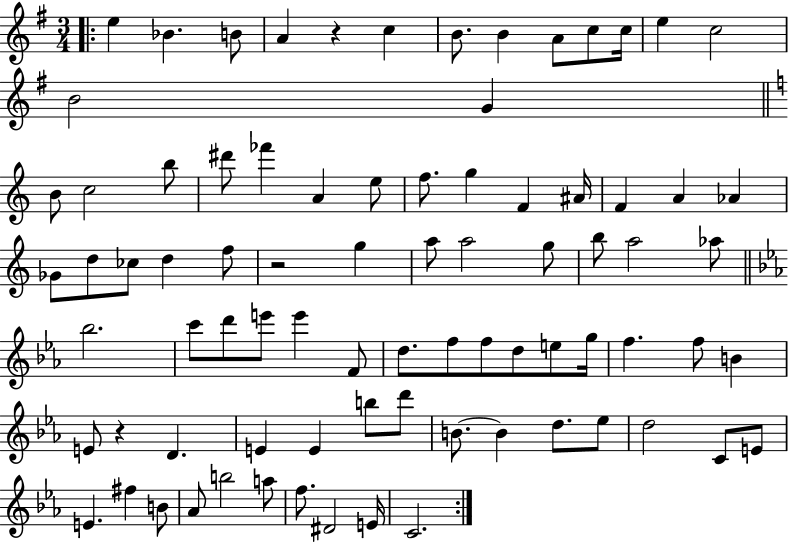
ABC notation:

X:1
T:
M:3/4
L:1/8
K:G
|: e2 _B3 =B | A2 z2 c2 | B3/2 B2 A c c/2 | e2 c4 |
B4 G2 ||
K:C
B c4 b | ^d' _f'2 A2 e | f3/2 g2 F2 ^A/2 | F2 A2 _A2 |
_G d _c d2 f | z4 g2 | a a4 g | b a4 _a ||
K:Cm
b6 | c' d' =e' =e'2 F | d3/2 f f d =e g/2 | f3 f =B2 |
=E z2 D3 | =E2 =E2 =b d' | =B3/2- =B2 d3/2 e | d4 C =E |
=E3 ^f2 =B | A =b4 =a | f3/2 ^D4 =E/2 | C6 :|